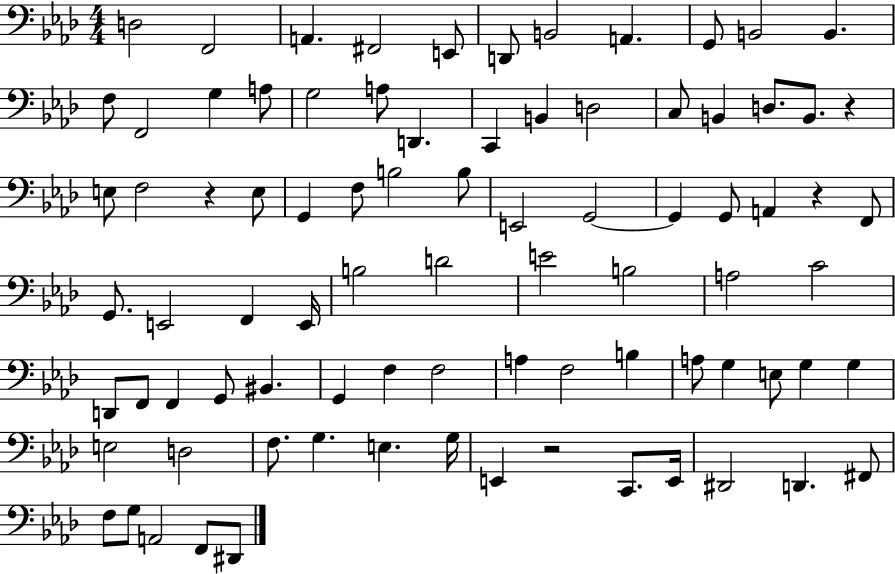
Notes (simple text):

D3/h F2/h A2/q. F#2/h E2/e D2/e B2/h A2/q. G2/e B2/h B2/q. F3/e F2/h G3/q A3/e G3/h A3/e D2/q. C2/q B2/q D3/h C3/e B2/q D3/e. B2/e. R/q E3/e F3/h R/q E3/e G2/q F3/e B3/h B3/e E2/h G2/h G2/q G2/e A2/q R/q F2/e G2/e. E2/h F2/q E2/s B3/h D4/h E4/h B3/h A3/h C4/h D2/e F2/e F2/q G2/e B#2/q. G2/q F3/q F3/h A3/q F3/h B3/q A3/e G3/q E3/e G3/q G3/q E3/h D3/h F3/e. G3/q. E3/q. G3/s E2/q R/h C2/e. E2/s D#2/h D2/q. F#2/e F3/e G3/e A2/h F2/e D#2/e